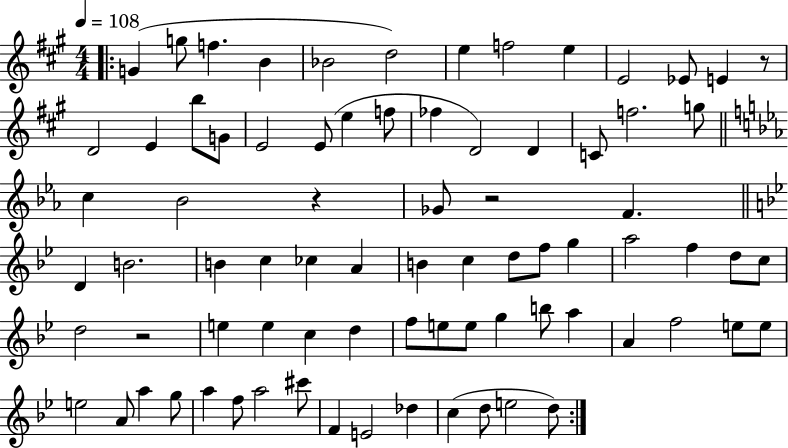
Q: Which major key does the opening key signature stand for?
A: A major